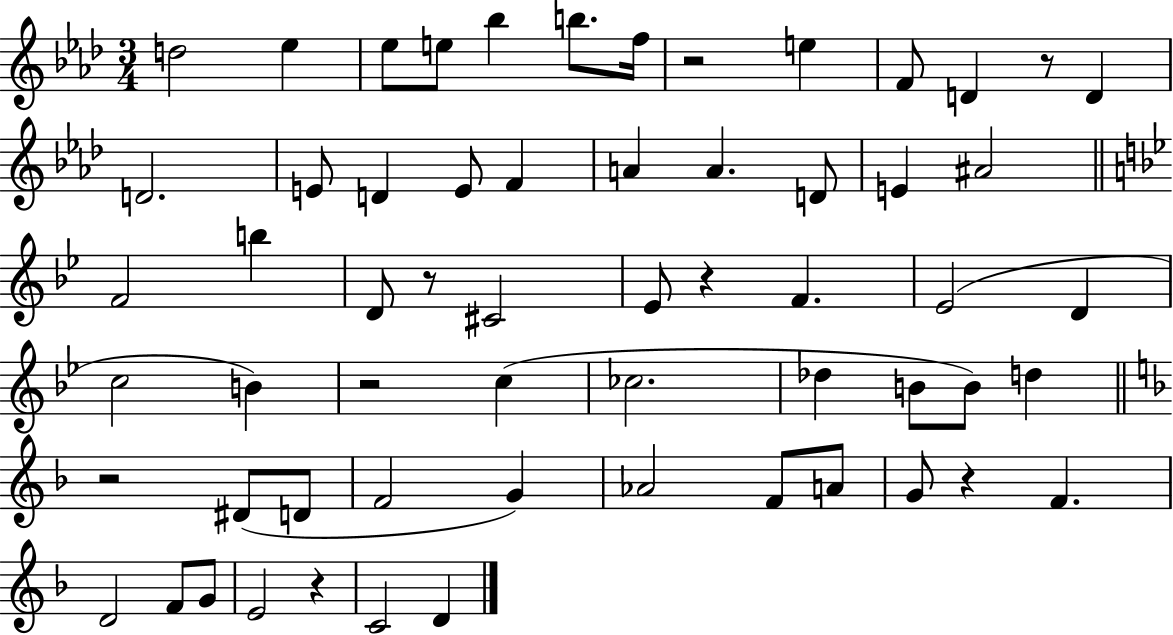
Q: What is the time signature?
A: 3/4